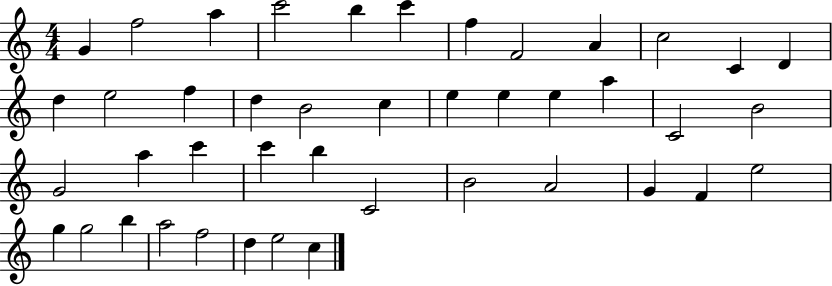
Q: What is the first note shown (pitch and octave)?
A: G4